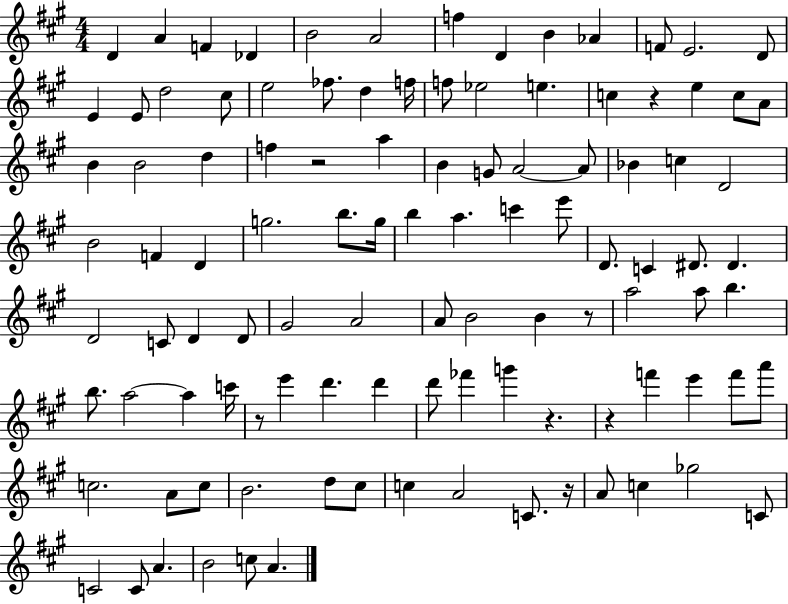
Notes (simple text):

D4/q A4/q F4/q Db4/q B4/h A4/h F5/q D4/q B4/q Ab4/q F4/e E4/h. D4/e E4/q E4/e D5/h C#5/e E5/h Fb5/e. D5/q F5/s F5/e Eb5/h E5/q. C5/q R/q E5/q C5/e A4/e B4/q B4/h D5/q F5/q R/h A5/q B4/q G4/e A4/h A4/e Bb4/q C5/q D4/h B4/h F4/q D4/q G5/h. B5/e. G5/s B5/q A5/q. C6/q E6/e D4/e. C4/q D#4/e. D#4/q. D4/h C4/e D4/q D4/e G#4/h A4/h A4/e B4/h B4/q R/e A5/h A5/e B5/q. B5/e. A5/h A5/q C6/s R/e E6/q D6/q. D6/q D6/e Fb6/q G6/q R/q. R/q F6/q E6/q F6/e A6/e C5/h. A4/e C5/e B4/h. D5/e C#5/e C5/q A4/h C4/e. R/s A4/e C5/q Gb5/h C4/e C4/h C4/e A4/q. B4/h C5/e A4/q.